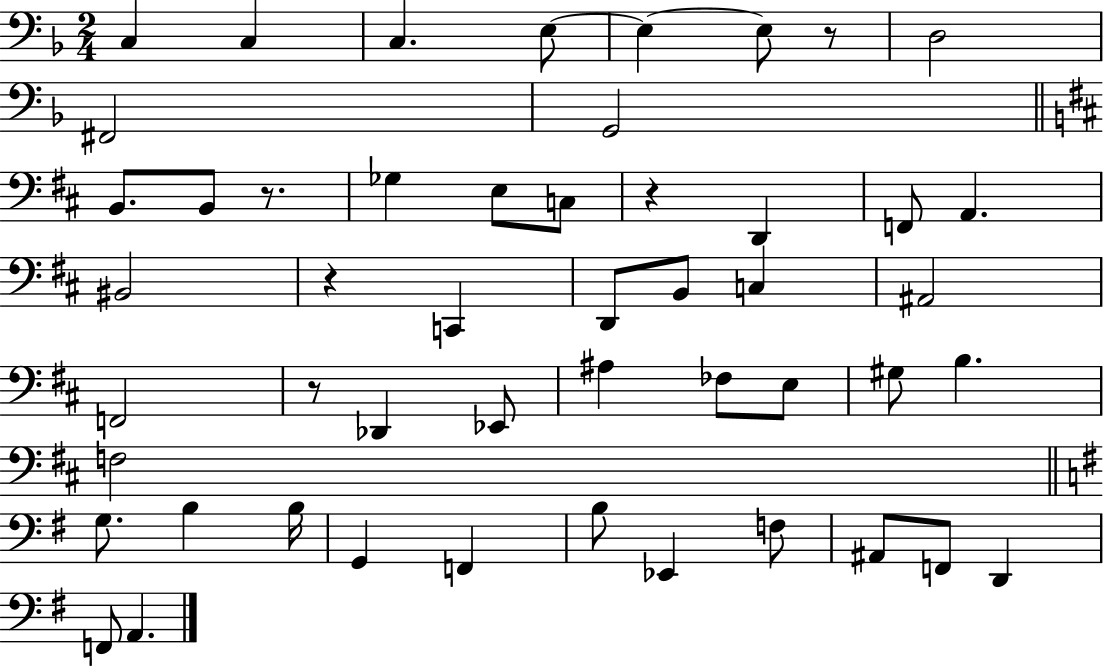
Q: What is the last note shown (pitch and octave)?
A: A2